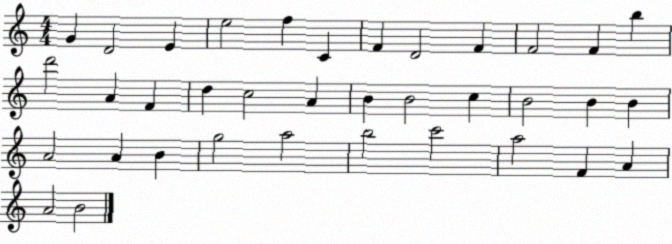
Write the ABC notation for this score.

X:1
T:
M:4/4
L:1/8
K:C
G2 D4 E2 | e4 f2 C2 | F2 D4 F2 | F4 F2 b2 |
d'4 A2 F2 | d2 c4 A2 | B2 B4 c2 | B4 B2 B2 |
A4 A2 B2 | g4 a4 | b4 c'4 | a4 F2 A2 |
A4 B4 |]